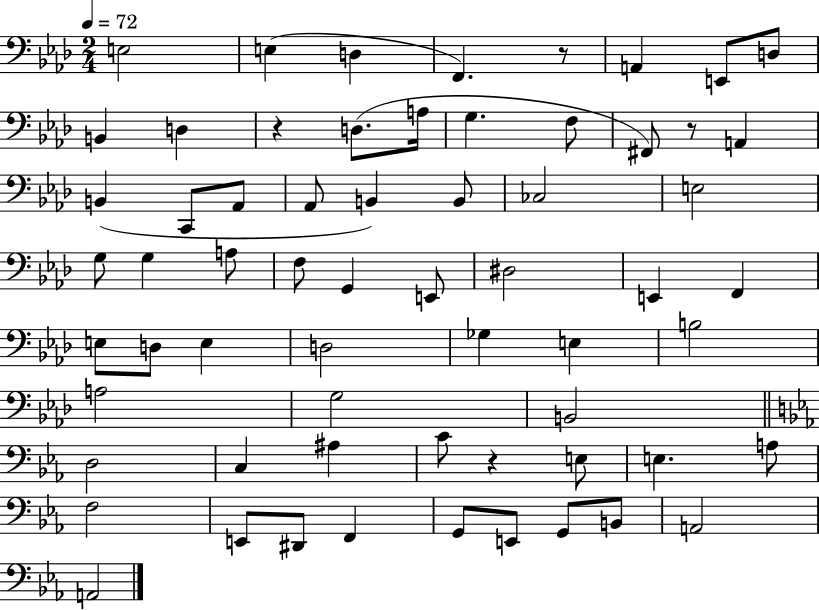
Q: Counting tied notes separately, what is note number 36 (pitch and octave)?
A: D3